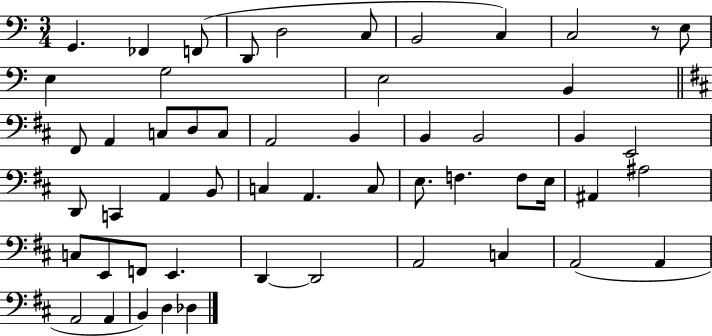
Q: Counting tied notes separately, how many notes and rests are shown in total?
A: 54